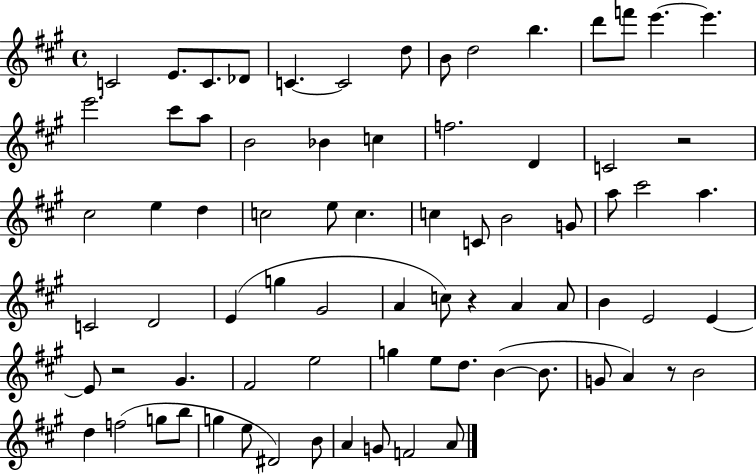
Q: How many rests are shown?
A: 4